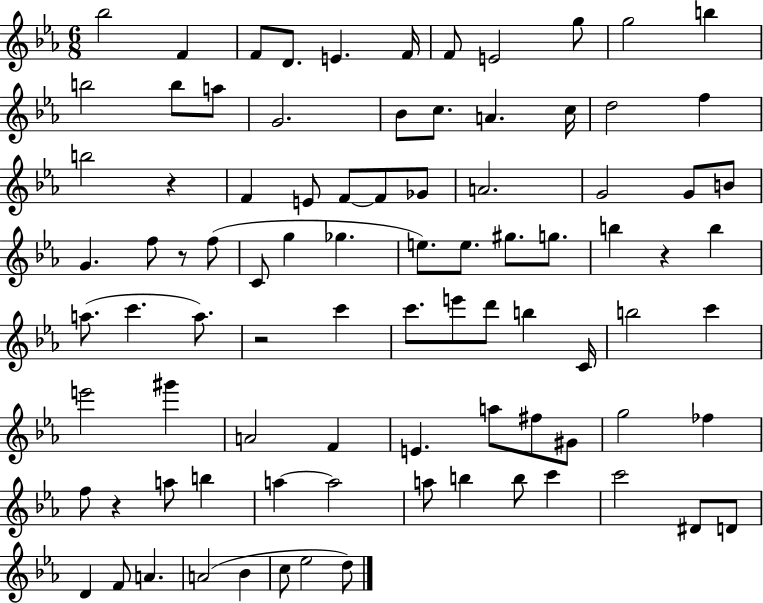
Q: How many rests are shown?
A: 5